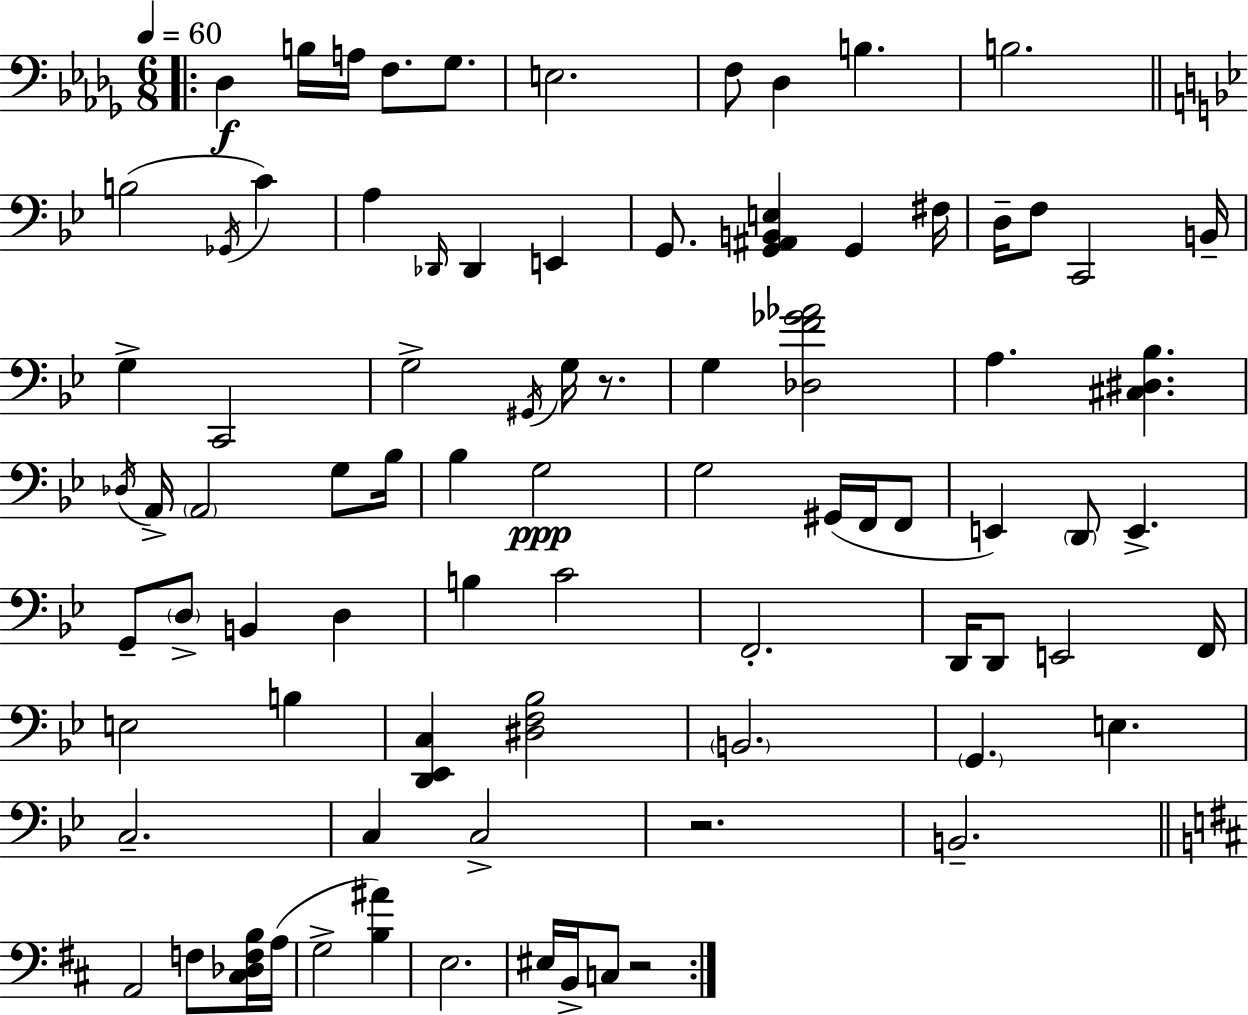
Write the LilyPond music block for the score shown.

{
  \clef bass
  \numericTimeSignature
  \time 6/8
  \key bes \minor
  \tempo 4 = 60
  \repeat volta 2 { \bar ".|:" des4\f b16 a16 f8. ges8. | e2. | f8 des4 b4. | b2. | \break \bar "||" \break \key bes \major b2( \acciaccatura { ges,16 } c'4) | a4 \grace { des,16 } des,4 e,4 | g,8. <g, ais, b, e>4 g,4 fis16 | d16-- f8 c,2 b,16-- | \break g4-> c,2 | g2-> \acciaccatura { gis,16 } g16 r8. | g4 <des f' ges' aes'>2 | a4. <cis dis bes>4. | \break \acciaccatura { des16 } a,16-> \parenthesize a,2 g8 bes16 | bes4 g2\ppp | g2 gis,16( f,16 f,8 | e,4) \parenthesize d,8 e,4.-> | \break g,8-- \parenthesize d8-> b,4 d4 | b4 c'2 | f,2.-. | d,16 d,8 e,2 f,16 | \break e2 b4 | <d, ees, c>4 <dis f bes>2 | \parenthesize b,2. | \parenthesize g,4. e4. | \break c2.-- | c4 c2-> | r2. | b,2.-- | \break \bar "||" \break \key d \major a,2 f8 <cis des f b>16 a16( | g2-> <b ais'>4) | e2. | eis16 b,16-> c8 r2 | \break }
}